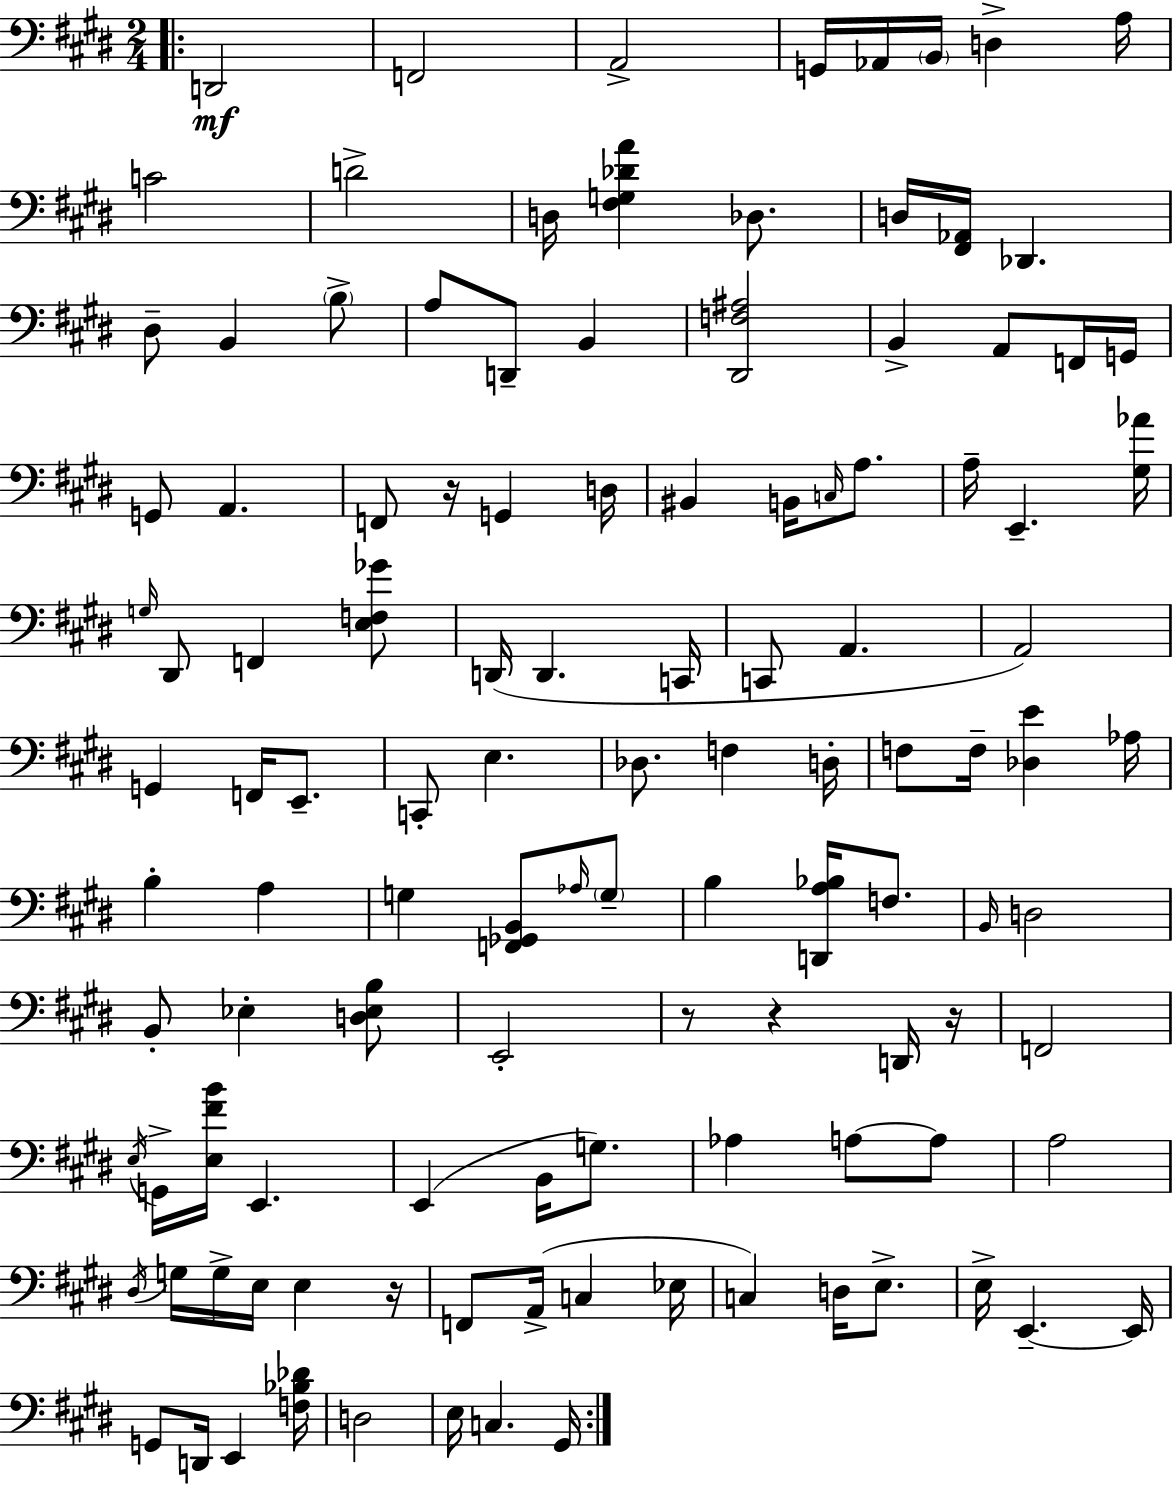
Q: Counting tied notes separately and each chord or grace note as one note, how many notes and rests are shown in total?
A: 117